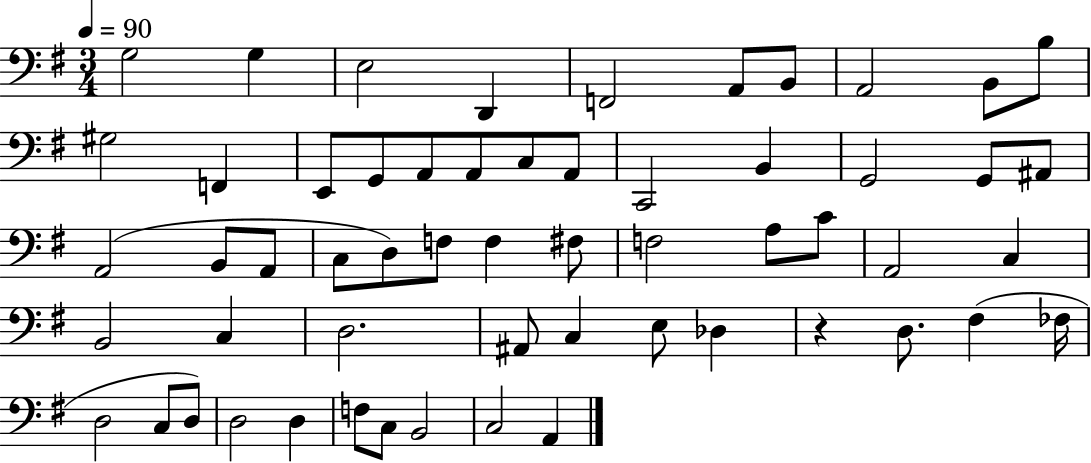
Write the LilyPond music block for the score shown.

{
  \clef bass
  \numericTimeSignature
  \time 3/4
  \key g \major
  \tempo 4 = 90
  g2 g4 | e2 d,4 | f,2 a,8 b,8 | a,2 b,8 b8 | \break gis2 f,4 | e,8 g,8 a,8 a,8 c8 a,8 | c,2 b,4 | g,2 g,8 ais,8 | \break a,2( b,8 a,8 | c8 d8) f8 f4 fis8 | f2 a8 c'8 | a,2 c4 | \break b,2 c4 | d2. | ais,8 c4 e8 des4 | r4 d8. fis4( fes16 | \break d2 c8 d8) | d2 d4 | f8 c8 b,2 | c2 a,4 | \break \bar "|."
}